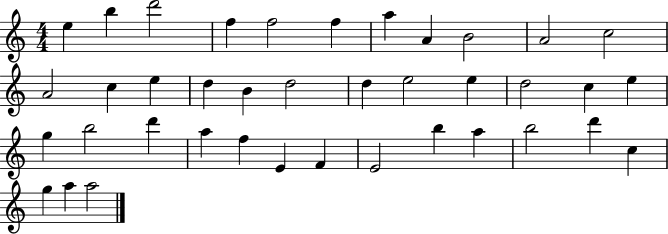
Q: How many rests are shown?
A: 0